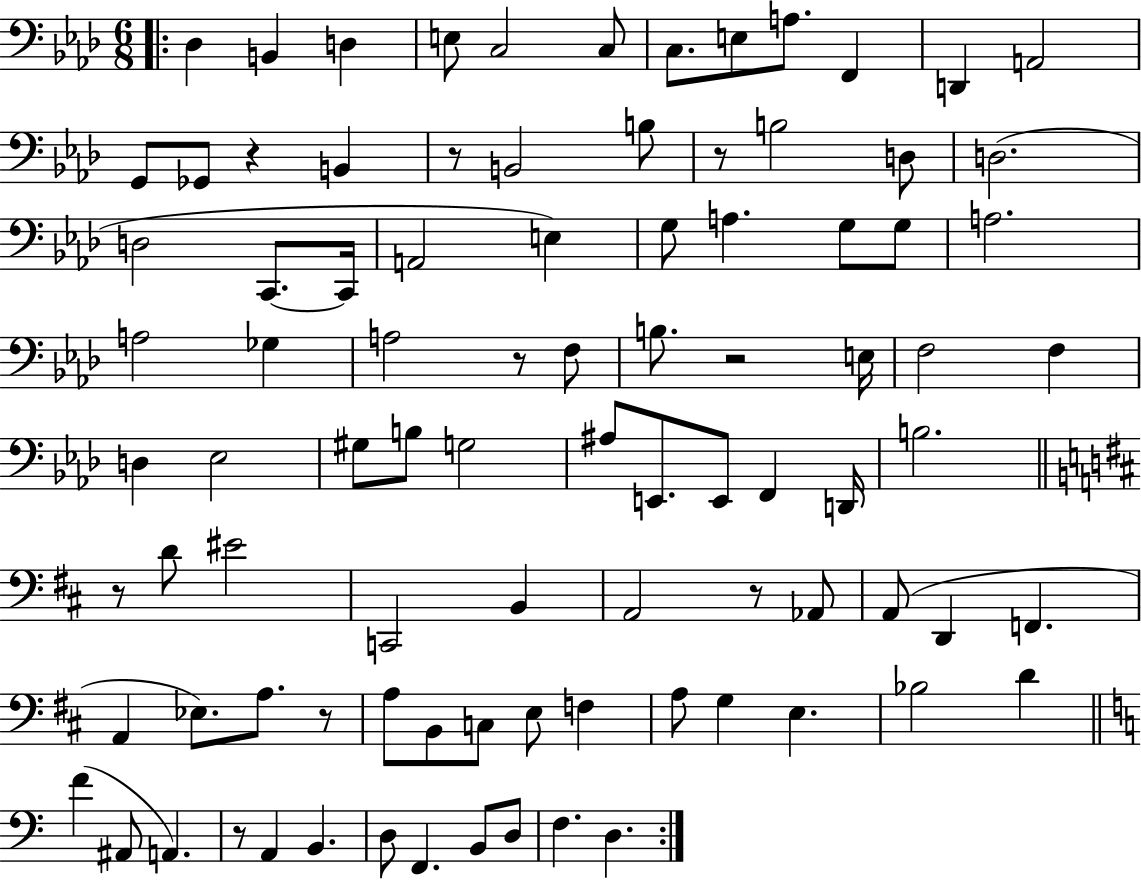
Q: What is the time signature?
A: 6/8